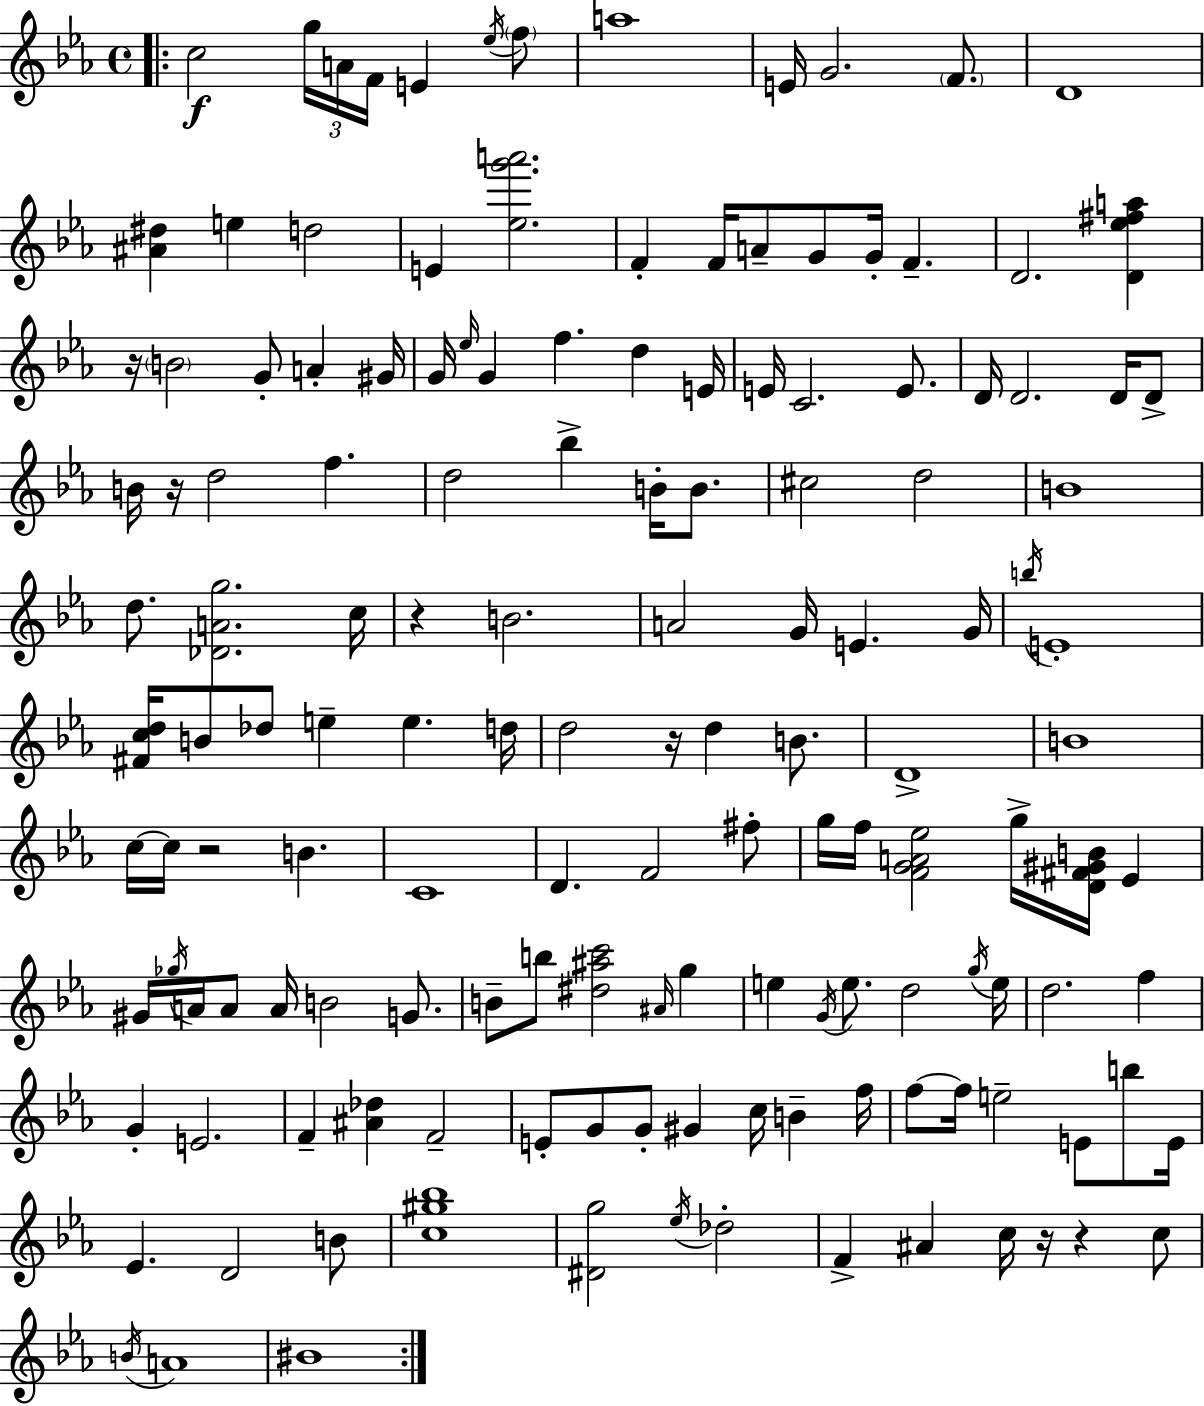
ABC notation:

X:1
T:
M:C
L:1/8
K:Cm
|: !f!c4 (3g/2 =A/2 F/2 =E2 {/_e/2} f | =a8 | =E/2 G6 F3/2 | D8 |
[^A^d]2 =e2 =d4 | =E2 [_eg'=a']6 | .F2 F/2 !tenuto!=A G .G/2 !tenuto!F3 | D6 [De^f=a]2 |
z/2 =B4 .G .=A2 ^G/2 | G/2 {e/2} G2 f3 d2 =E/2 | =E/2 C6 =E3/2 | D/2 D6 D/2 !accent!D |
=B/2 z/2 d4 f3 | d4 !accent!b2 .=B/2 =B3/2 | ^c4 d4 | =B8 |
d3/2 [_D=Ag]6 c/2 | z2 =B6 | =A4 G/2 =E3 G/2 | {/=b/2} .=E8 |
[^Fcd]/2 =B _d !tenuto!=e2 =e3 =d/2 | d4 z/2 d2 =B3/2 | !accent!D8 | =B8 |
c/2- c/2 z4 =B3 | C8 | D3 F4 .^f | g/2 f/2 [FG=Ae]4 !accent!g/2 [D^F^G=B]/2 E2 |
^G/2 {/_g/2} =A/2 =A =A/2 =B4 =G3/2 | !tenuto!=B =b [^d^ac']4 {^A/2} g2 | =e2 {/G/2} =e3/2 d4 {/g/2} =e/2 | d6 f2 |
.G2 =E6 | !tenuto!F2 [^A_d]2 !tenuto!F4 | .=E G .G ^G2 c/2 !tenuto!=B2 f/2 | f- f/2 !tenuto!=e4 =E =b =E/2 |
E3 D4 =B | [c^gb]8 | [^Dg]4 {/e/2} ._d4 | !accent!F2 ^A2 c/2 z/2 z2 c |
{/=B/2} =A8 | ^B8 :|